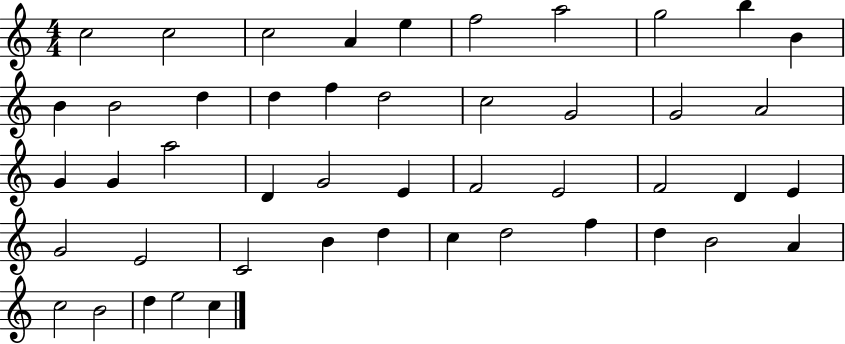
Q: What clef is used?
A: treble